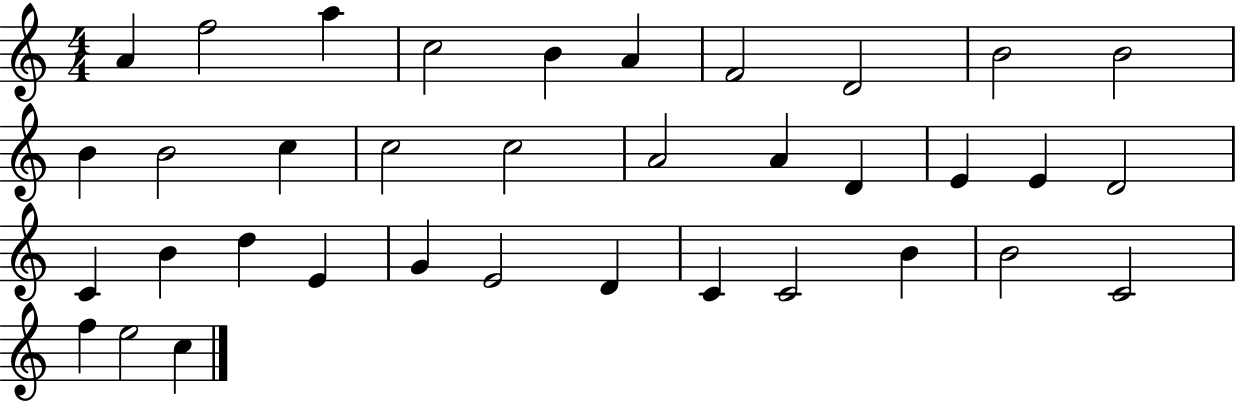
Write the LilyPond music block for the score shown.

{
  \clef treble
  \numericTimeSignature
  \time 4/4
  \key c \major
  a'4 f''2 a''4 | c''2 b'4 a'4 | f'2 d'2 | b'2 b'2 | \break b'4 b'2 c''4 | c''2 c''2 | a'2 a'4 d'4 | e'4 e'4 d'2 | \break c'4 b'4 d''4 e'4 | g'4 e'2 d'4 | c'4 c'2 b'4 | b'2 c'2 | \break f''4 e''2 c''4 | \bar "|."
}